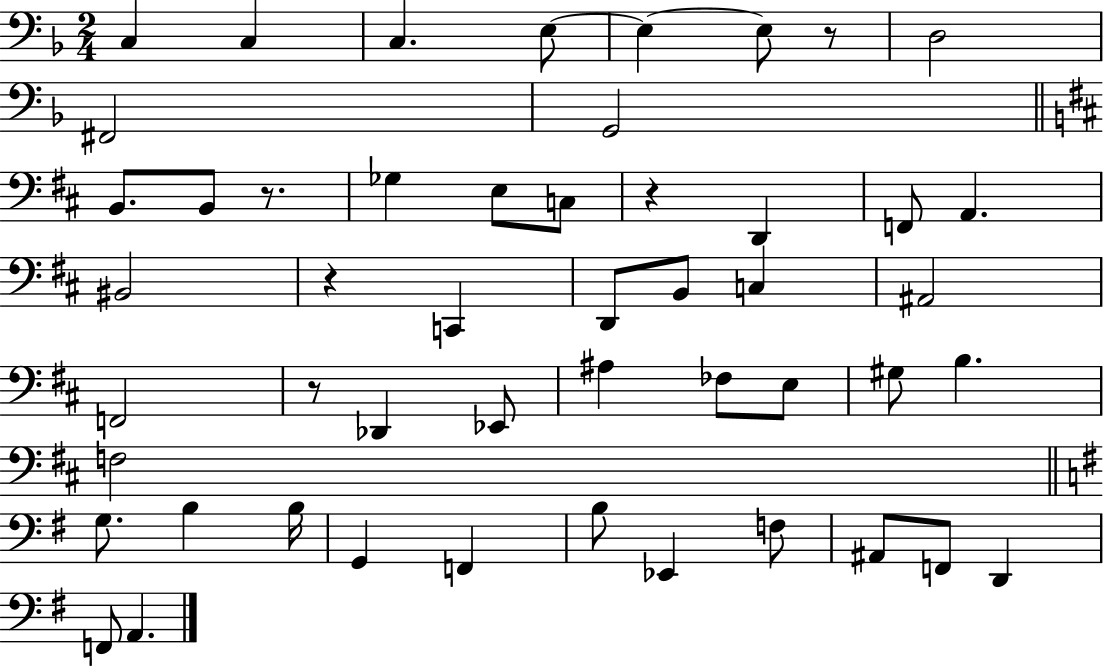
C3/q C3/q C3/q. E3/e E3/q E3/e R/e D3/h F#2/h G2/h B2/e. B2/e R/e. Gb3/q E3/e C3/e R/q D2/q F2/e A2/q. B#2/h R/q C2/q D2/e B2/e C3/q A#2/h F2/h R/e Db2/q Eb2/e A#3/q Fb3/e E3/e G#3/e B3/q. F3/h G3/e. B3/q B3/s G2/q F2/q B3/e Eb2/q F3/e A#2/e F2/e D2/q F2/e A2/q.